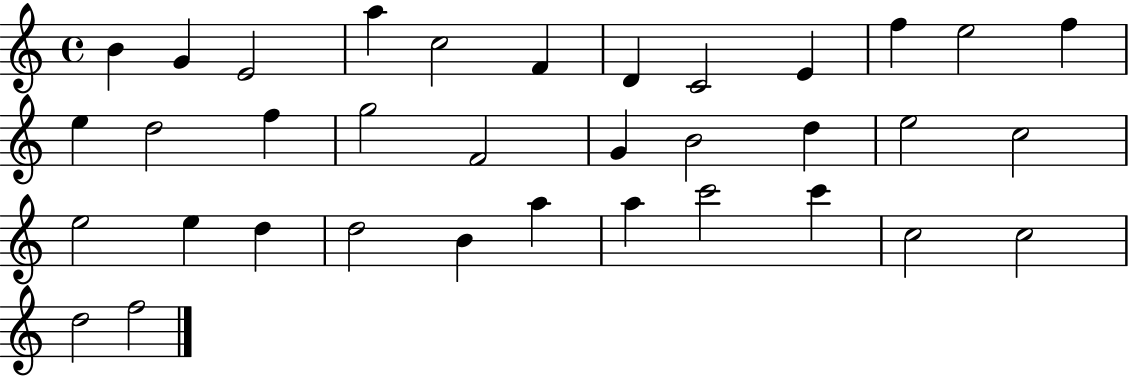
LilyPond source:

{
  \clef treble
  \time 4/4
  \defaultTimeSignature
  \key c \major
  b'4 g'4 e'2 | a''4 c''2 f'4 | d'4 c'2 e'4 | f''4 e''2 f''4 | \break e''4 d''2 f''4 | g''2 f'2 | g'4 b'2 d''4 | e''2 c''2 | \break e''2 e''4 d''4 | d''2 b'4 a''4 | a''4 c'''2 c'''4 | c''2 c''2 | \break d''2 f''2 | \bar "|."
}